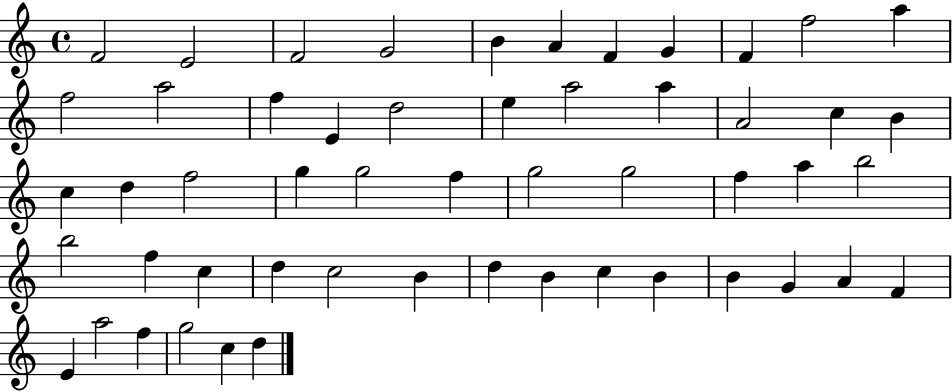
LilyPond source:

{
  \clef treble
  \time 4/4
  \defaultTimeSignature
  \key c \major
  f'2 e'2 | f'2 g'2 | b'4 a'4 f'4 g'4 | f'4 f''2 a''4 | \break f''2 a''2 | f''4 e'4 d''2 | e''4 a''2 a''4 | a'2 c''4 b'4 | \break c''4 d''4 f''2 | g''4 g''2 f''4 | g''2 g''2 | f''4 a''4 b''2 | \break b''2 f''4 c''4 | d''4 c''2 b'4 | d''4 b'4 c''4 b'4 | b'4 g'4 a'4 f'4 | \break e'4 a''2 f''4 | g''2 c''4 d''4 | \bar "|."
}